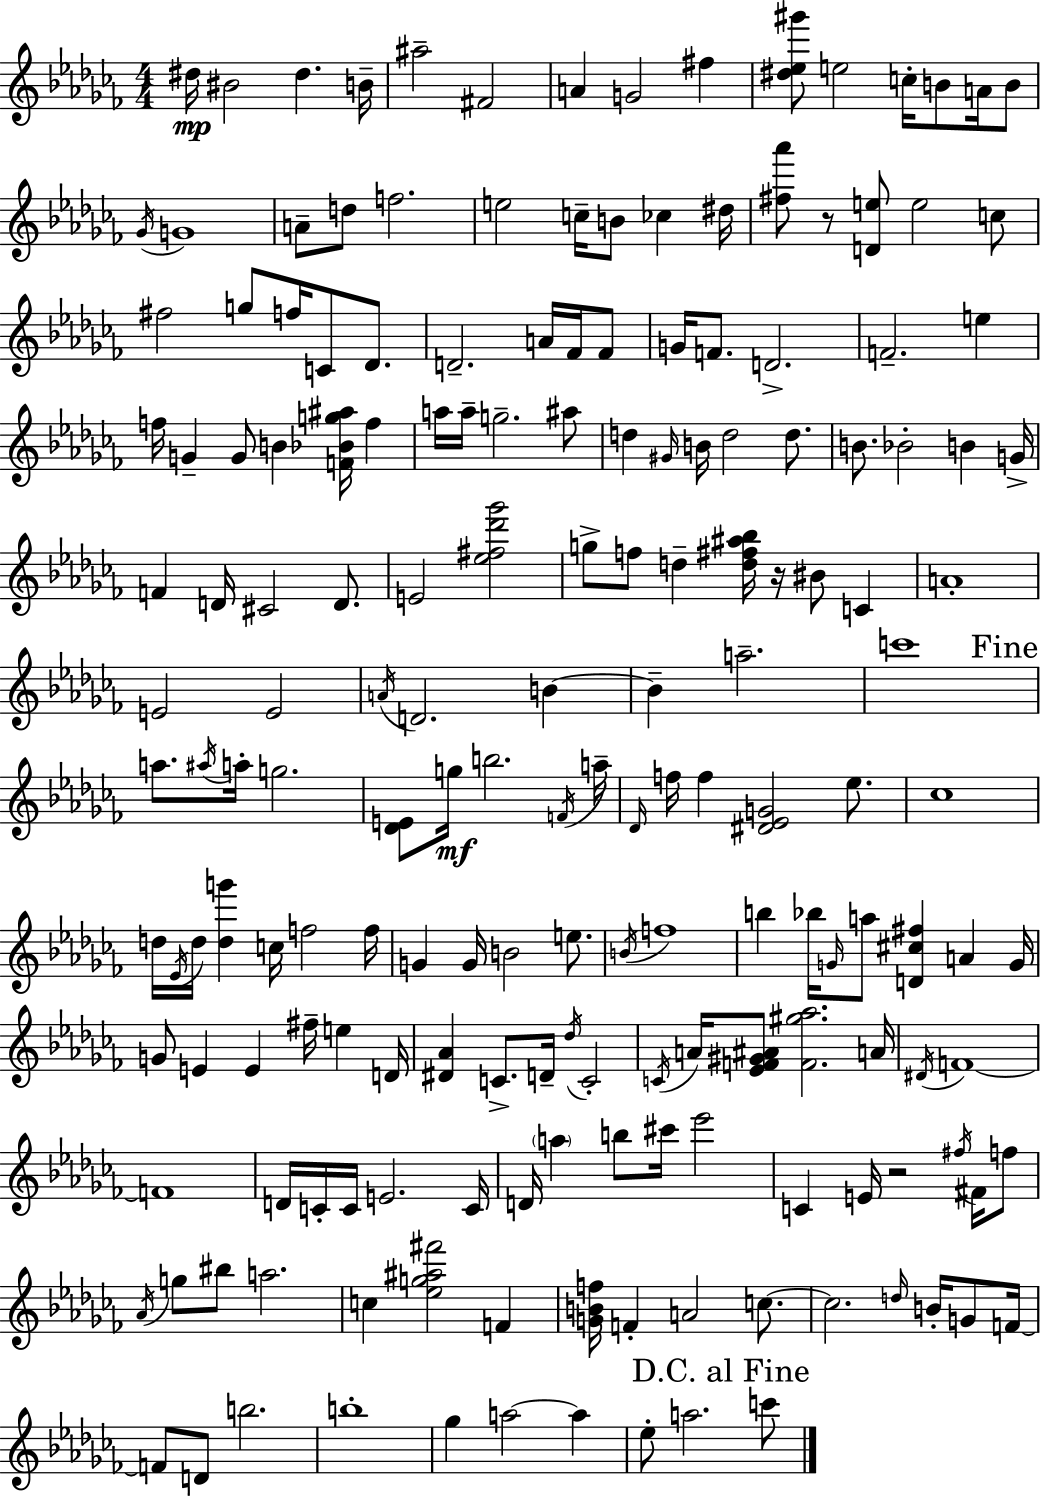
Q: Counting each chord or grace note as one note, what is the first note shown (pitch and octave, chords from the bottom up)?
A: D#5